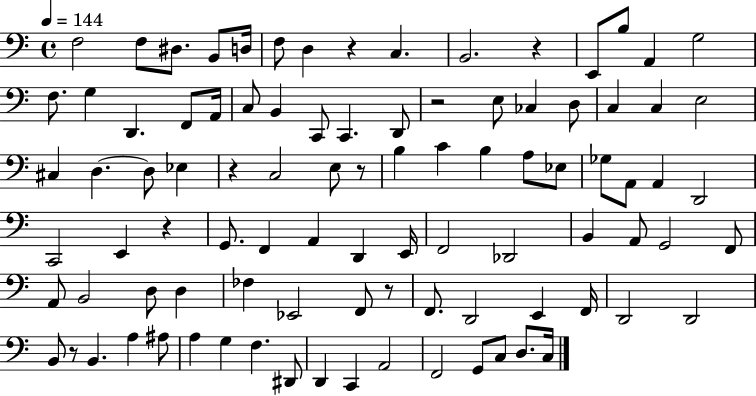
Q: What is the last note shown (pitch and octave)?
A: C3